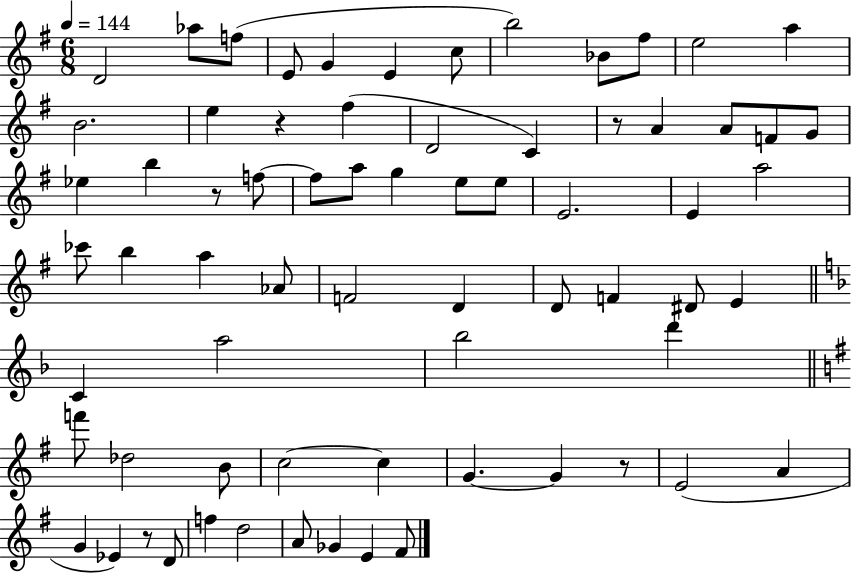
{
  \clef treble
  \numericTimeSignature
  \time 6/8
  \key g \major
  \tempo 4 = 144
  d'2 aes''8 f''8( | e'8 g'4 e'4 c''8 | b''2) bes'8 fis''8 | e''2 a''4 | \break b'2. | e''4 r4 fis''4( | d'2 c'4) | r8 a'4 a'8 f'8 g'8 | \break ees''4 b''4 r8 f''8~ | f''8 a''8 g''4 e''8 e''8 | e'2. | e'4 a''2 | \break ces'''8 b''4 a''4 aes'8 | f'2 d'4 | d'8 f'4 dis'8 e'4 | \bar "||" \break \key f \major c'4 a''2 | bes''2 d'''4 | \bar "||" \break \key e \minor f'''8 des''2 b'8 | c''2~ c''4 | g'4.~ g'4 r8 | e'2( a'4 | \break g'4 ees'4) r8 d'8 | f''4 d''2 | a'8 ges'4 e'4 fis'8 | \bar "|."
}